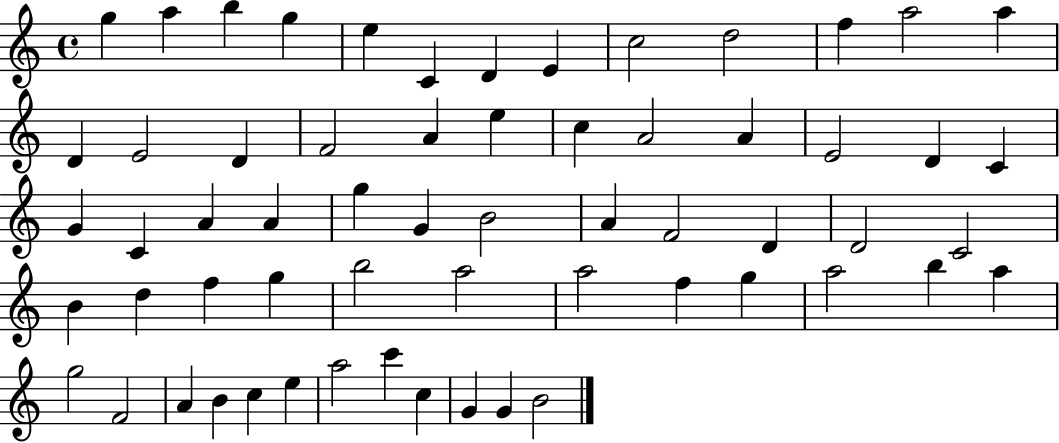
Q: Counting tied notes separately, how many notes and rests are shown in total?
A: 61